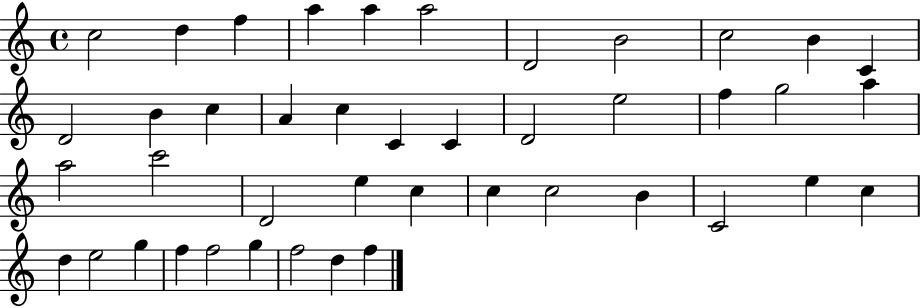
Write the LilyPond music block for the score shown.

{
  \clef treble
  \time 4/4
  \defaultTimeSignature
  \key c \major
  c''2 d''4 f''4 | a''4 a''4 a''2 | d'2 b'2 | c''2 b'4 c'4 | \break d'2 b'4 c''4 | a'4 c''4 c'4 c'4 | d'2 e''2 | f''4 g''2 a''4 | \break a''2 c'''2 | d'2 e''4 c''4 | c''4 c''2 b'4 | c'2 e''4 c''4 | \break d''4 e''2 g''4 | f''4 f''2 g''4 | f''2 d''4 f''4 | \bar "|."
}